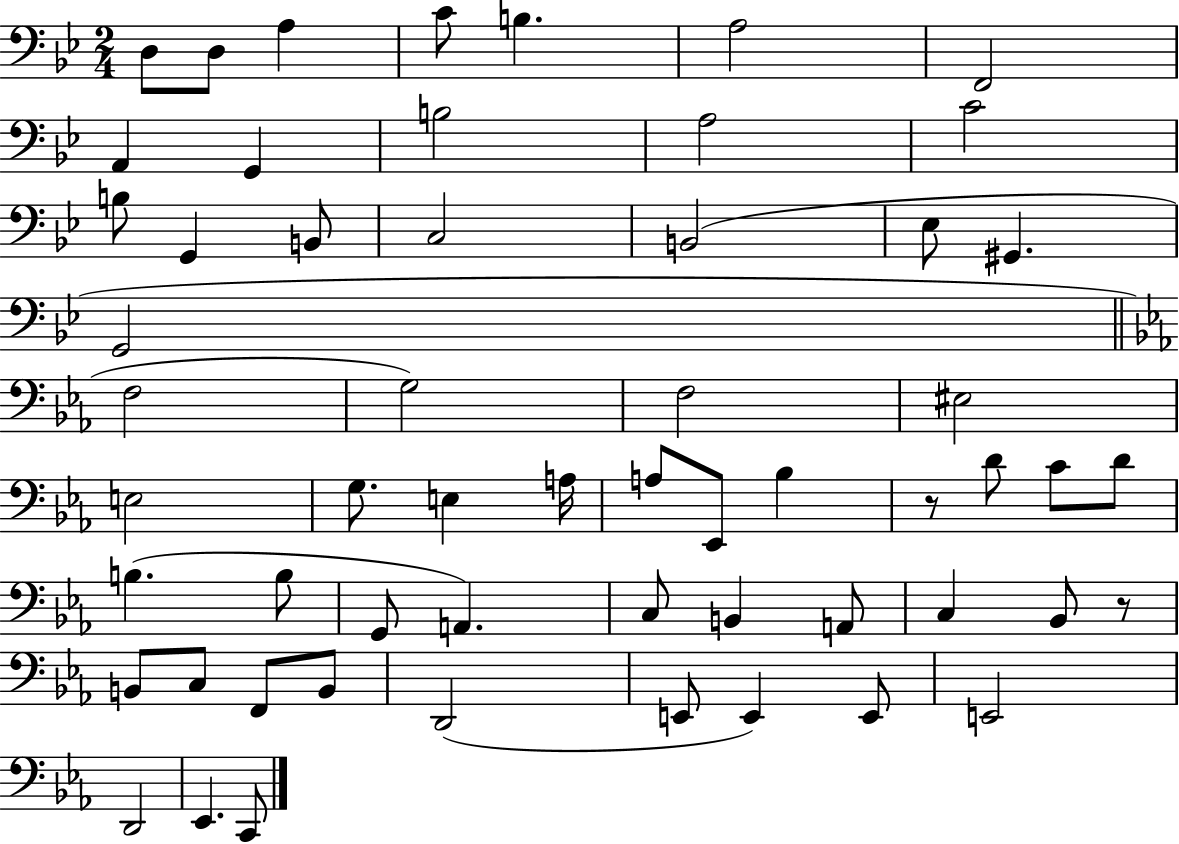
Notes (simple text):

D3/e D3/e A3/q C4/e B3/q. A3/h F2/h A2/q G2/q B3/h A3/h C4/h B3/e G2/q B2/e C3/h B2/h Eb3/e G#2/q. G2/h F3/h G3/h F3/h E#3/h E3/h G3/e. E3/q A3/s A3/e Eb2/e Bb3/q R/e D4/e C4/e D4/e B3/q. B3/e G2/e A2/q. C3/e B2/q A2/e C3/q Bb2/e R/e B2/e C3/e F2/e B2/e D2/h E2/e E2/q E2/e E2/h D2/h Eb2/q. C2/e